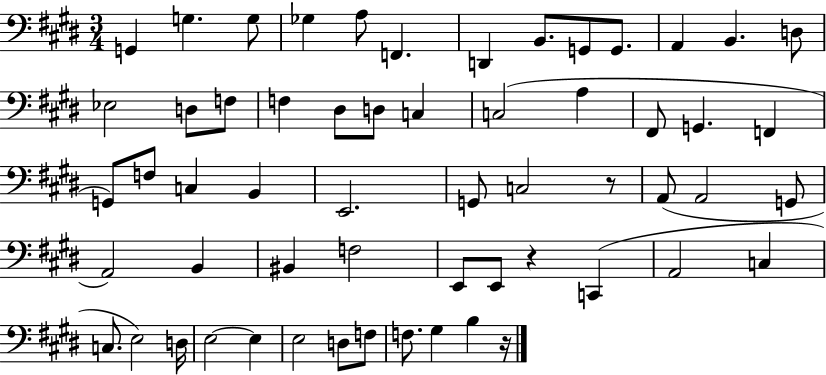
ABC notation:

X:1
T:
M:3/4
L:1/8
K:E clef=bass
=G,,2 =G,3 =G, | _G,2 A, =F,,3 | =D,,2 B,,3/2 =G,, =G,,3/2 | A,,2 B,,3 =D, |
_E,4 =D, =F, | =F,2 D, =D, =C,2 | (=C,4 A,2 | F,, =G,,3 =F,,2 |
=G,,) =F, =C,2 B,,2 | E,,6 | =G,, =C,4 z | (A,, A,,4 =G,, |
A,,4) B,,2 | ^B,,2 =F,4 | E,, E,, z2 (=C,,2 | A,,4 =C,2 |
=C,3/2 E,4) =D,/2 | E,4- E,2 | E,4 =D, =F, | =F,3/2 G,2 B,2 z/2 |]